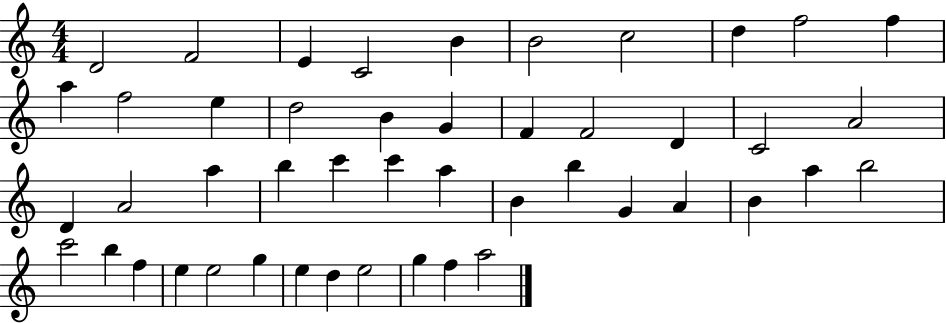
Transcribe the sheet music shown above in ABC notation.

X:1
T:
M:4/4
L:1/8
K:C
D4 F4 | E2 C4 B2 | B4 c4 | d2 f4 f2 |
a2 f4 e2 | d4 B2 G2 | F2 F4 D2 | C4 A4 |
D2 A4 a2 | b2 c'2 c'2 a2 | B2 b2 G2 A2 | B2 a2 b4 |
c'4 b2 f2 | e2 e4 g2 | e2 d2 e4 | g2 f2 a4 |]